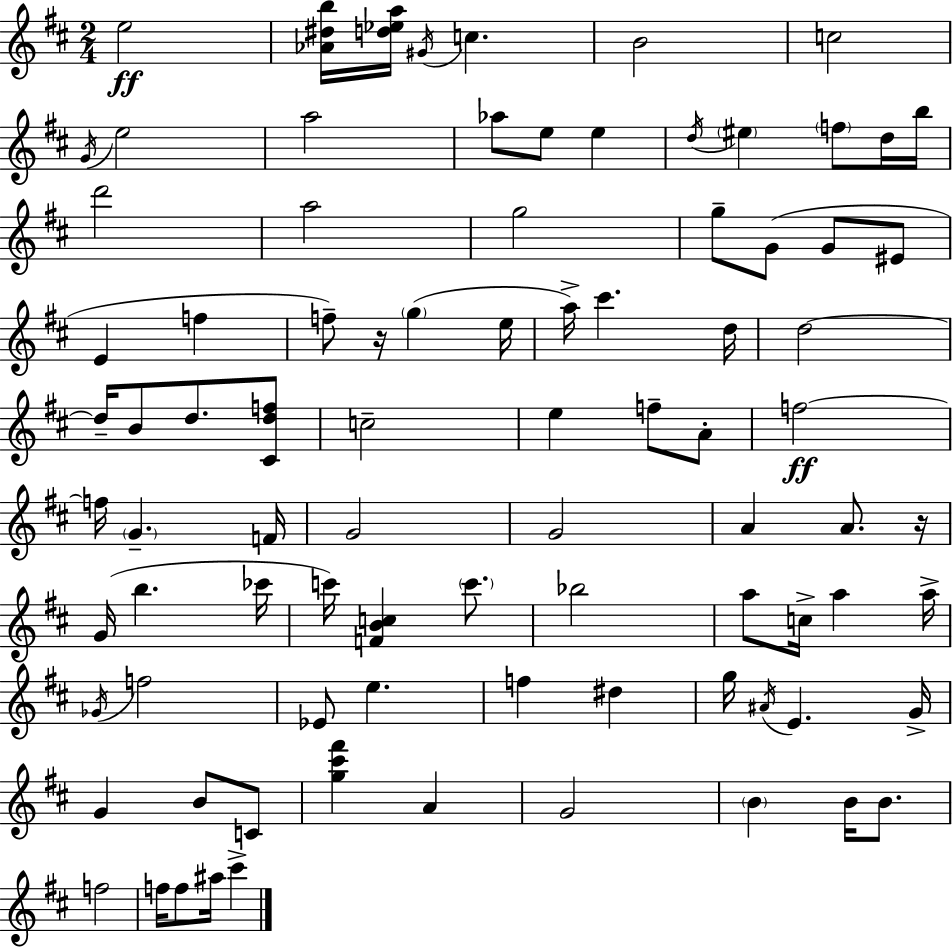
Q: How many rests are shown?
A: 2